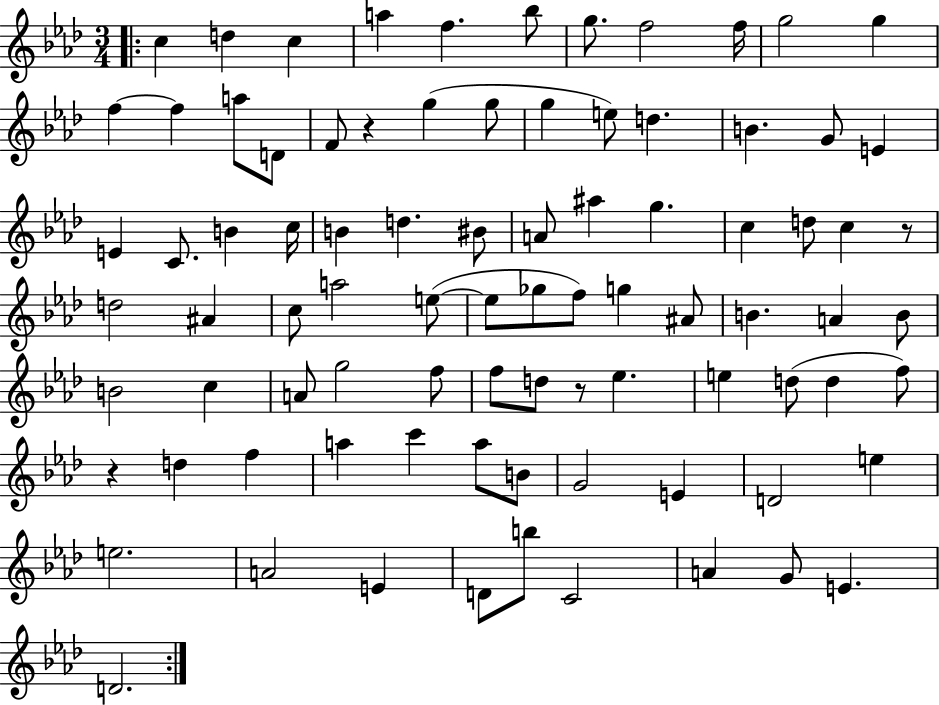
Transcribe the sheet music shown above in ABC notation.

X:1
T:
M:3/4
L:1/8
K:Ab
|: c2 =d2 c2 | =a2 f3 b | g3/2 f4 f/2 | g4 g2 |
f2- f2 =a =D | F z2 (g2 g | g2 =e) =d3 | =B3 G =E2 |
=E2 C3/2 =B2 c/2 | =B2 =d3 ^B | =A ^a2 g3 | c2 =d c2 z |
=d4 ^A2 | c =a4 (=e- | =e _g f) =g2 ^A | =B3 =A2 =B |
=B4 c2 | =A g4 f | f =d z e3 | =e2 (=d =d2 f) |
z2 =d2 f2 | =a2 c'2 =a =B | G4 =E2 | =D4 =e2 |
=e6 | =A4 =E2 | =D =b C4 | =A2 G =E3 |
=D6 :|